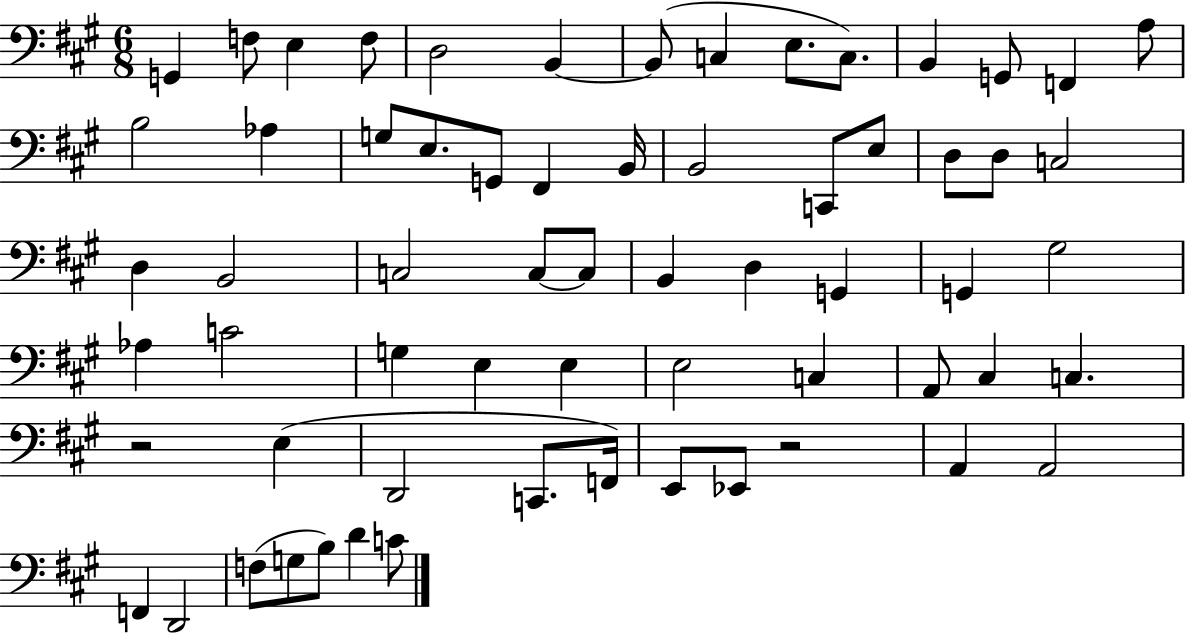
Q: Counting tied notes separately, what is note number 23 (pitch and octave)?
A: C2